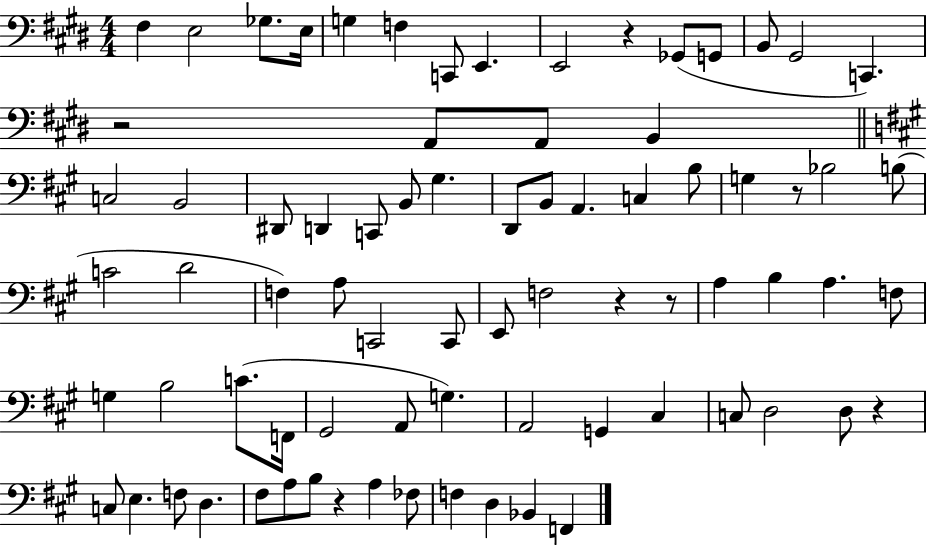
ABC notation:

X:1
T:
M:4/4
L:1/8
K:E clef=bass
F,2 E,4 _G,3/2 E,/2 | =G,2 =F,2 =C,, E,,3 | E,,4 z2 (_G,, =G,, | B,, G,,4 =C,,3) |
z4 A,, A,, B,,2 ||
K:A clef=bass
=C,4 B,,4 | ^D,, =D,,2 =C,, B,, G,3 | D,, B,, A,,3 =C,2 B, | =G,2 z _B,4 (=B, |
=C4 D4 | =F,2) A, =C,,4 =C,, | E,, =F,4 z2 z | A,2 B,2 A,3 =F, |
=G,2 B,4 (=C3/2 =F,,/2 | G,,4 A,, =G,3) | A,,4 =G,,2 C,2 | =C, D,4 D, z2 |
=C, E,3 =F, D,3 | F, A, B, z2 A,2 _F, | =F,2 D,2 _B,,2 =F,,2 |]